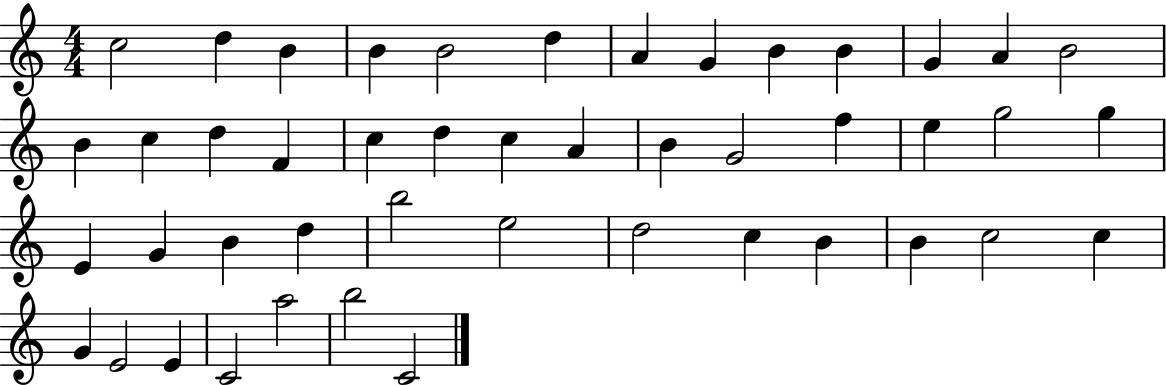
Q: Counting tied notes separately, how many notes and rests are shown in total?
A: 46